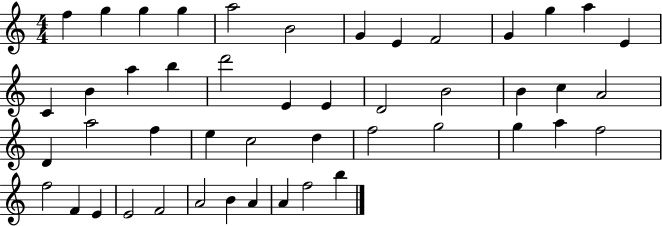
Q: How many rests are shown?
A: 0